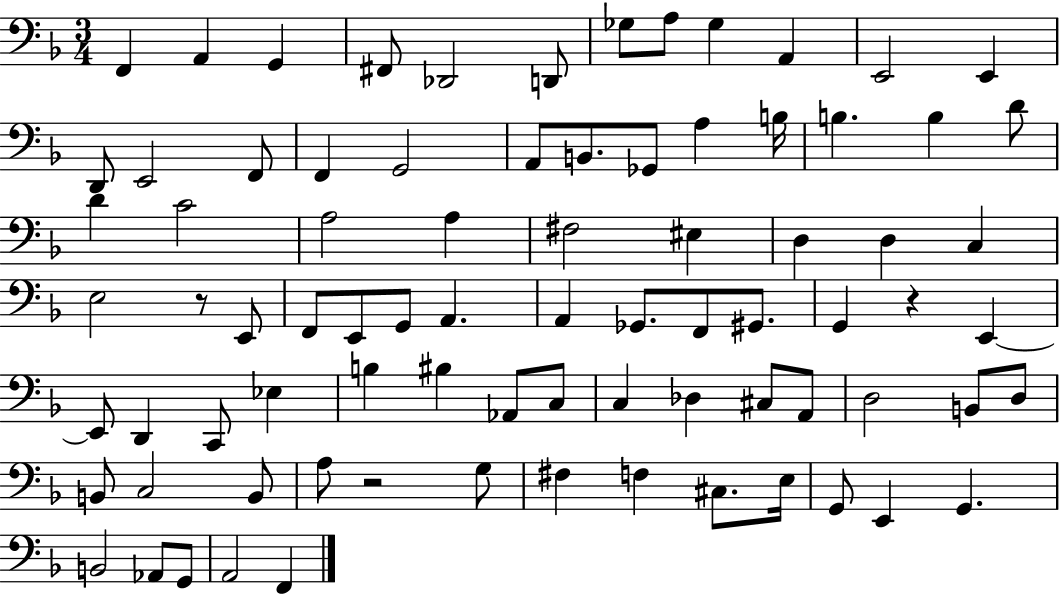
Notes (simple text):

F2/q A2/q G2/q F#2/e Db2/h D2/e Gb3/e A3/e Gb3/q A2/q E2/h E2/q D2/e E2/h F2/e F2/q G2/h A2/e B2/e. Gb2/e A3/q B3/s B3/q. B3/q D4/e D4/q C4/h A3/h A3/q F#3/h E#3/q D3/q D3/q C3/q E3/h R/e E2/e F2/e E2/e G2/e A2/q. A2/q Gb2/e. F2/e G#2/e. G2/q R/q E2/q E2/e D2/q C2/e Eb3/q B3/q B#3/q Ab2/e C3/e C3/q Db3/q C#3/e A2/e D3/h B2/e D3/e B2/e C3/h B2/e A3/e R/h G3/e F#3/q F3/q C#3/e. E3/s G2/e E2/q G2/q. B2/h Ab2/e G2/e A2/h F2/q